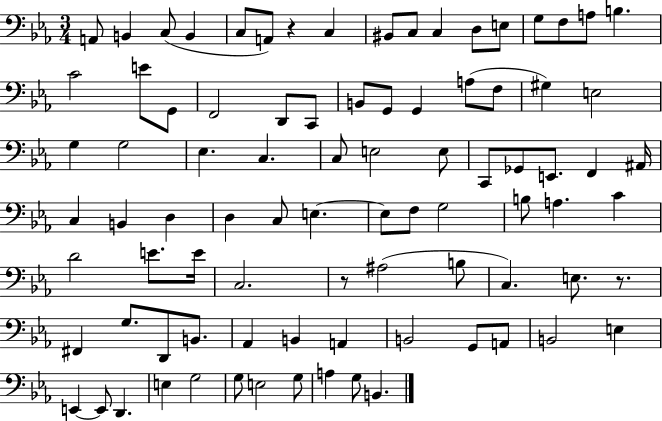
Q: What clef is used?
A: bass